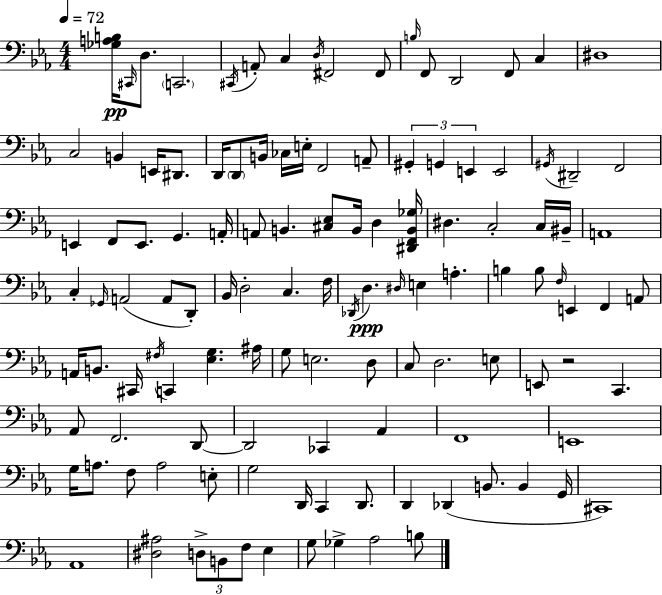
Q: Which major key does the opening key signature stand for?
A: Eb major